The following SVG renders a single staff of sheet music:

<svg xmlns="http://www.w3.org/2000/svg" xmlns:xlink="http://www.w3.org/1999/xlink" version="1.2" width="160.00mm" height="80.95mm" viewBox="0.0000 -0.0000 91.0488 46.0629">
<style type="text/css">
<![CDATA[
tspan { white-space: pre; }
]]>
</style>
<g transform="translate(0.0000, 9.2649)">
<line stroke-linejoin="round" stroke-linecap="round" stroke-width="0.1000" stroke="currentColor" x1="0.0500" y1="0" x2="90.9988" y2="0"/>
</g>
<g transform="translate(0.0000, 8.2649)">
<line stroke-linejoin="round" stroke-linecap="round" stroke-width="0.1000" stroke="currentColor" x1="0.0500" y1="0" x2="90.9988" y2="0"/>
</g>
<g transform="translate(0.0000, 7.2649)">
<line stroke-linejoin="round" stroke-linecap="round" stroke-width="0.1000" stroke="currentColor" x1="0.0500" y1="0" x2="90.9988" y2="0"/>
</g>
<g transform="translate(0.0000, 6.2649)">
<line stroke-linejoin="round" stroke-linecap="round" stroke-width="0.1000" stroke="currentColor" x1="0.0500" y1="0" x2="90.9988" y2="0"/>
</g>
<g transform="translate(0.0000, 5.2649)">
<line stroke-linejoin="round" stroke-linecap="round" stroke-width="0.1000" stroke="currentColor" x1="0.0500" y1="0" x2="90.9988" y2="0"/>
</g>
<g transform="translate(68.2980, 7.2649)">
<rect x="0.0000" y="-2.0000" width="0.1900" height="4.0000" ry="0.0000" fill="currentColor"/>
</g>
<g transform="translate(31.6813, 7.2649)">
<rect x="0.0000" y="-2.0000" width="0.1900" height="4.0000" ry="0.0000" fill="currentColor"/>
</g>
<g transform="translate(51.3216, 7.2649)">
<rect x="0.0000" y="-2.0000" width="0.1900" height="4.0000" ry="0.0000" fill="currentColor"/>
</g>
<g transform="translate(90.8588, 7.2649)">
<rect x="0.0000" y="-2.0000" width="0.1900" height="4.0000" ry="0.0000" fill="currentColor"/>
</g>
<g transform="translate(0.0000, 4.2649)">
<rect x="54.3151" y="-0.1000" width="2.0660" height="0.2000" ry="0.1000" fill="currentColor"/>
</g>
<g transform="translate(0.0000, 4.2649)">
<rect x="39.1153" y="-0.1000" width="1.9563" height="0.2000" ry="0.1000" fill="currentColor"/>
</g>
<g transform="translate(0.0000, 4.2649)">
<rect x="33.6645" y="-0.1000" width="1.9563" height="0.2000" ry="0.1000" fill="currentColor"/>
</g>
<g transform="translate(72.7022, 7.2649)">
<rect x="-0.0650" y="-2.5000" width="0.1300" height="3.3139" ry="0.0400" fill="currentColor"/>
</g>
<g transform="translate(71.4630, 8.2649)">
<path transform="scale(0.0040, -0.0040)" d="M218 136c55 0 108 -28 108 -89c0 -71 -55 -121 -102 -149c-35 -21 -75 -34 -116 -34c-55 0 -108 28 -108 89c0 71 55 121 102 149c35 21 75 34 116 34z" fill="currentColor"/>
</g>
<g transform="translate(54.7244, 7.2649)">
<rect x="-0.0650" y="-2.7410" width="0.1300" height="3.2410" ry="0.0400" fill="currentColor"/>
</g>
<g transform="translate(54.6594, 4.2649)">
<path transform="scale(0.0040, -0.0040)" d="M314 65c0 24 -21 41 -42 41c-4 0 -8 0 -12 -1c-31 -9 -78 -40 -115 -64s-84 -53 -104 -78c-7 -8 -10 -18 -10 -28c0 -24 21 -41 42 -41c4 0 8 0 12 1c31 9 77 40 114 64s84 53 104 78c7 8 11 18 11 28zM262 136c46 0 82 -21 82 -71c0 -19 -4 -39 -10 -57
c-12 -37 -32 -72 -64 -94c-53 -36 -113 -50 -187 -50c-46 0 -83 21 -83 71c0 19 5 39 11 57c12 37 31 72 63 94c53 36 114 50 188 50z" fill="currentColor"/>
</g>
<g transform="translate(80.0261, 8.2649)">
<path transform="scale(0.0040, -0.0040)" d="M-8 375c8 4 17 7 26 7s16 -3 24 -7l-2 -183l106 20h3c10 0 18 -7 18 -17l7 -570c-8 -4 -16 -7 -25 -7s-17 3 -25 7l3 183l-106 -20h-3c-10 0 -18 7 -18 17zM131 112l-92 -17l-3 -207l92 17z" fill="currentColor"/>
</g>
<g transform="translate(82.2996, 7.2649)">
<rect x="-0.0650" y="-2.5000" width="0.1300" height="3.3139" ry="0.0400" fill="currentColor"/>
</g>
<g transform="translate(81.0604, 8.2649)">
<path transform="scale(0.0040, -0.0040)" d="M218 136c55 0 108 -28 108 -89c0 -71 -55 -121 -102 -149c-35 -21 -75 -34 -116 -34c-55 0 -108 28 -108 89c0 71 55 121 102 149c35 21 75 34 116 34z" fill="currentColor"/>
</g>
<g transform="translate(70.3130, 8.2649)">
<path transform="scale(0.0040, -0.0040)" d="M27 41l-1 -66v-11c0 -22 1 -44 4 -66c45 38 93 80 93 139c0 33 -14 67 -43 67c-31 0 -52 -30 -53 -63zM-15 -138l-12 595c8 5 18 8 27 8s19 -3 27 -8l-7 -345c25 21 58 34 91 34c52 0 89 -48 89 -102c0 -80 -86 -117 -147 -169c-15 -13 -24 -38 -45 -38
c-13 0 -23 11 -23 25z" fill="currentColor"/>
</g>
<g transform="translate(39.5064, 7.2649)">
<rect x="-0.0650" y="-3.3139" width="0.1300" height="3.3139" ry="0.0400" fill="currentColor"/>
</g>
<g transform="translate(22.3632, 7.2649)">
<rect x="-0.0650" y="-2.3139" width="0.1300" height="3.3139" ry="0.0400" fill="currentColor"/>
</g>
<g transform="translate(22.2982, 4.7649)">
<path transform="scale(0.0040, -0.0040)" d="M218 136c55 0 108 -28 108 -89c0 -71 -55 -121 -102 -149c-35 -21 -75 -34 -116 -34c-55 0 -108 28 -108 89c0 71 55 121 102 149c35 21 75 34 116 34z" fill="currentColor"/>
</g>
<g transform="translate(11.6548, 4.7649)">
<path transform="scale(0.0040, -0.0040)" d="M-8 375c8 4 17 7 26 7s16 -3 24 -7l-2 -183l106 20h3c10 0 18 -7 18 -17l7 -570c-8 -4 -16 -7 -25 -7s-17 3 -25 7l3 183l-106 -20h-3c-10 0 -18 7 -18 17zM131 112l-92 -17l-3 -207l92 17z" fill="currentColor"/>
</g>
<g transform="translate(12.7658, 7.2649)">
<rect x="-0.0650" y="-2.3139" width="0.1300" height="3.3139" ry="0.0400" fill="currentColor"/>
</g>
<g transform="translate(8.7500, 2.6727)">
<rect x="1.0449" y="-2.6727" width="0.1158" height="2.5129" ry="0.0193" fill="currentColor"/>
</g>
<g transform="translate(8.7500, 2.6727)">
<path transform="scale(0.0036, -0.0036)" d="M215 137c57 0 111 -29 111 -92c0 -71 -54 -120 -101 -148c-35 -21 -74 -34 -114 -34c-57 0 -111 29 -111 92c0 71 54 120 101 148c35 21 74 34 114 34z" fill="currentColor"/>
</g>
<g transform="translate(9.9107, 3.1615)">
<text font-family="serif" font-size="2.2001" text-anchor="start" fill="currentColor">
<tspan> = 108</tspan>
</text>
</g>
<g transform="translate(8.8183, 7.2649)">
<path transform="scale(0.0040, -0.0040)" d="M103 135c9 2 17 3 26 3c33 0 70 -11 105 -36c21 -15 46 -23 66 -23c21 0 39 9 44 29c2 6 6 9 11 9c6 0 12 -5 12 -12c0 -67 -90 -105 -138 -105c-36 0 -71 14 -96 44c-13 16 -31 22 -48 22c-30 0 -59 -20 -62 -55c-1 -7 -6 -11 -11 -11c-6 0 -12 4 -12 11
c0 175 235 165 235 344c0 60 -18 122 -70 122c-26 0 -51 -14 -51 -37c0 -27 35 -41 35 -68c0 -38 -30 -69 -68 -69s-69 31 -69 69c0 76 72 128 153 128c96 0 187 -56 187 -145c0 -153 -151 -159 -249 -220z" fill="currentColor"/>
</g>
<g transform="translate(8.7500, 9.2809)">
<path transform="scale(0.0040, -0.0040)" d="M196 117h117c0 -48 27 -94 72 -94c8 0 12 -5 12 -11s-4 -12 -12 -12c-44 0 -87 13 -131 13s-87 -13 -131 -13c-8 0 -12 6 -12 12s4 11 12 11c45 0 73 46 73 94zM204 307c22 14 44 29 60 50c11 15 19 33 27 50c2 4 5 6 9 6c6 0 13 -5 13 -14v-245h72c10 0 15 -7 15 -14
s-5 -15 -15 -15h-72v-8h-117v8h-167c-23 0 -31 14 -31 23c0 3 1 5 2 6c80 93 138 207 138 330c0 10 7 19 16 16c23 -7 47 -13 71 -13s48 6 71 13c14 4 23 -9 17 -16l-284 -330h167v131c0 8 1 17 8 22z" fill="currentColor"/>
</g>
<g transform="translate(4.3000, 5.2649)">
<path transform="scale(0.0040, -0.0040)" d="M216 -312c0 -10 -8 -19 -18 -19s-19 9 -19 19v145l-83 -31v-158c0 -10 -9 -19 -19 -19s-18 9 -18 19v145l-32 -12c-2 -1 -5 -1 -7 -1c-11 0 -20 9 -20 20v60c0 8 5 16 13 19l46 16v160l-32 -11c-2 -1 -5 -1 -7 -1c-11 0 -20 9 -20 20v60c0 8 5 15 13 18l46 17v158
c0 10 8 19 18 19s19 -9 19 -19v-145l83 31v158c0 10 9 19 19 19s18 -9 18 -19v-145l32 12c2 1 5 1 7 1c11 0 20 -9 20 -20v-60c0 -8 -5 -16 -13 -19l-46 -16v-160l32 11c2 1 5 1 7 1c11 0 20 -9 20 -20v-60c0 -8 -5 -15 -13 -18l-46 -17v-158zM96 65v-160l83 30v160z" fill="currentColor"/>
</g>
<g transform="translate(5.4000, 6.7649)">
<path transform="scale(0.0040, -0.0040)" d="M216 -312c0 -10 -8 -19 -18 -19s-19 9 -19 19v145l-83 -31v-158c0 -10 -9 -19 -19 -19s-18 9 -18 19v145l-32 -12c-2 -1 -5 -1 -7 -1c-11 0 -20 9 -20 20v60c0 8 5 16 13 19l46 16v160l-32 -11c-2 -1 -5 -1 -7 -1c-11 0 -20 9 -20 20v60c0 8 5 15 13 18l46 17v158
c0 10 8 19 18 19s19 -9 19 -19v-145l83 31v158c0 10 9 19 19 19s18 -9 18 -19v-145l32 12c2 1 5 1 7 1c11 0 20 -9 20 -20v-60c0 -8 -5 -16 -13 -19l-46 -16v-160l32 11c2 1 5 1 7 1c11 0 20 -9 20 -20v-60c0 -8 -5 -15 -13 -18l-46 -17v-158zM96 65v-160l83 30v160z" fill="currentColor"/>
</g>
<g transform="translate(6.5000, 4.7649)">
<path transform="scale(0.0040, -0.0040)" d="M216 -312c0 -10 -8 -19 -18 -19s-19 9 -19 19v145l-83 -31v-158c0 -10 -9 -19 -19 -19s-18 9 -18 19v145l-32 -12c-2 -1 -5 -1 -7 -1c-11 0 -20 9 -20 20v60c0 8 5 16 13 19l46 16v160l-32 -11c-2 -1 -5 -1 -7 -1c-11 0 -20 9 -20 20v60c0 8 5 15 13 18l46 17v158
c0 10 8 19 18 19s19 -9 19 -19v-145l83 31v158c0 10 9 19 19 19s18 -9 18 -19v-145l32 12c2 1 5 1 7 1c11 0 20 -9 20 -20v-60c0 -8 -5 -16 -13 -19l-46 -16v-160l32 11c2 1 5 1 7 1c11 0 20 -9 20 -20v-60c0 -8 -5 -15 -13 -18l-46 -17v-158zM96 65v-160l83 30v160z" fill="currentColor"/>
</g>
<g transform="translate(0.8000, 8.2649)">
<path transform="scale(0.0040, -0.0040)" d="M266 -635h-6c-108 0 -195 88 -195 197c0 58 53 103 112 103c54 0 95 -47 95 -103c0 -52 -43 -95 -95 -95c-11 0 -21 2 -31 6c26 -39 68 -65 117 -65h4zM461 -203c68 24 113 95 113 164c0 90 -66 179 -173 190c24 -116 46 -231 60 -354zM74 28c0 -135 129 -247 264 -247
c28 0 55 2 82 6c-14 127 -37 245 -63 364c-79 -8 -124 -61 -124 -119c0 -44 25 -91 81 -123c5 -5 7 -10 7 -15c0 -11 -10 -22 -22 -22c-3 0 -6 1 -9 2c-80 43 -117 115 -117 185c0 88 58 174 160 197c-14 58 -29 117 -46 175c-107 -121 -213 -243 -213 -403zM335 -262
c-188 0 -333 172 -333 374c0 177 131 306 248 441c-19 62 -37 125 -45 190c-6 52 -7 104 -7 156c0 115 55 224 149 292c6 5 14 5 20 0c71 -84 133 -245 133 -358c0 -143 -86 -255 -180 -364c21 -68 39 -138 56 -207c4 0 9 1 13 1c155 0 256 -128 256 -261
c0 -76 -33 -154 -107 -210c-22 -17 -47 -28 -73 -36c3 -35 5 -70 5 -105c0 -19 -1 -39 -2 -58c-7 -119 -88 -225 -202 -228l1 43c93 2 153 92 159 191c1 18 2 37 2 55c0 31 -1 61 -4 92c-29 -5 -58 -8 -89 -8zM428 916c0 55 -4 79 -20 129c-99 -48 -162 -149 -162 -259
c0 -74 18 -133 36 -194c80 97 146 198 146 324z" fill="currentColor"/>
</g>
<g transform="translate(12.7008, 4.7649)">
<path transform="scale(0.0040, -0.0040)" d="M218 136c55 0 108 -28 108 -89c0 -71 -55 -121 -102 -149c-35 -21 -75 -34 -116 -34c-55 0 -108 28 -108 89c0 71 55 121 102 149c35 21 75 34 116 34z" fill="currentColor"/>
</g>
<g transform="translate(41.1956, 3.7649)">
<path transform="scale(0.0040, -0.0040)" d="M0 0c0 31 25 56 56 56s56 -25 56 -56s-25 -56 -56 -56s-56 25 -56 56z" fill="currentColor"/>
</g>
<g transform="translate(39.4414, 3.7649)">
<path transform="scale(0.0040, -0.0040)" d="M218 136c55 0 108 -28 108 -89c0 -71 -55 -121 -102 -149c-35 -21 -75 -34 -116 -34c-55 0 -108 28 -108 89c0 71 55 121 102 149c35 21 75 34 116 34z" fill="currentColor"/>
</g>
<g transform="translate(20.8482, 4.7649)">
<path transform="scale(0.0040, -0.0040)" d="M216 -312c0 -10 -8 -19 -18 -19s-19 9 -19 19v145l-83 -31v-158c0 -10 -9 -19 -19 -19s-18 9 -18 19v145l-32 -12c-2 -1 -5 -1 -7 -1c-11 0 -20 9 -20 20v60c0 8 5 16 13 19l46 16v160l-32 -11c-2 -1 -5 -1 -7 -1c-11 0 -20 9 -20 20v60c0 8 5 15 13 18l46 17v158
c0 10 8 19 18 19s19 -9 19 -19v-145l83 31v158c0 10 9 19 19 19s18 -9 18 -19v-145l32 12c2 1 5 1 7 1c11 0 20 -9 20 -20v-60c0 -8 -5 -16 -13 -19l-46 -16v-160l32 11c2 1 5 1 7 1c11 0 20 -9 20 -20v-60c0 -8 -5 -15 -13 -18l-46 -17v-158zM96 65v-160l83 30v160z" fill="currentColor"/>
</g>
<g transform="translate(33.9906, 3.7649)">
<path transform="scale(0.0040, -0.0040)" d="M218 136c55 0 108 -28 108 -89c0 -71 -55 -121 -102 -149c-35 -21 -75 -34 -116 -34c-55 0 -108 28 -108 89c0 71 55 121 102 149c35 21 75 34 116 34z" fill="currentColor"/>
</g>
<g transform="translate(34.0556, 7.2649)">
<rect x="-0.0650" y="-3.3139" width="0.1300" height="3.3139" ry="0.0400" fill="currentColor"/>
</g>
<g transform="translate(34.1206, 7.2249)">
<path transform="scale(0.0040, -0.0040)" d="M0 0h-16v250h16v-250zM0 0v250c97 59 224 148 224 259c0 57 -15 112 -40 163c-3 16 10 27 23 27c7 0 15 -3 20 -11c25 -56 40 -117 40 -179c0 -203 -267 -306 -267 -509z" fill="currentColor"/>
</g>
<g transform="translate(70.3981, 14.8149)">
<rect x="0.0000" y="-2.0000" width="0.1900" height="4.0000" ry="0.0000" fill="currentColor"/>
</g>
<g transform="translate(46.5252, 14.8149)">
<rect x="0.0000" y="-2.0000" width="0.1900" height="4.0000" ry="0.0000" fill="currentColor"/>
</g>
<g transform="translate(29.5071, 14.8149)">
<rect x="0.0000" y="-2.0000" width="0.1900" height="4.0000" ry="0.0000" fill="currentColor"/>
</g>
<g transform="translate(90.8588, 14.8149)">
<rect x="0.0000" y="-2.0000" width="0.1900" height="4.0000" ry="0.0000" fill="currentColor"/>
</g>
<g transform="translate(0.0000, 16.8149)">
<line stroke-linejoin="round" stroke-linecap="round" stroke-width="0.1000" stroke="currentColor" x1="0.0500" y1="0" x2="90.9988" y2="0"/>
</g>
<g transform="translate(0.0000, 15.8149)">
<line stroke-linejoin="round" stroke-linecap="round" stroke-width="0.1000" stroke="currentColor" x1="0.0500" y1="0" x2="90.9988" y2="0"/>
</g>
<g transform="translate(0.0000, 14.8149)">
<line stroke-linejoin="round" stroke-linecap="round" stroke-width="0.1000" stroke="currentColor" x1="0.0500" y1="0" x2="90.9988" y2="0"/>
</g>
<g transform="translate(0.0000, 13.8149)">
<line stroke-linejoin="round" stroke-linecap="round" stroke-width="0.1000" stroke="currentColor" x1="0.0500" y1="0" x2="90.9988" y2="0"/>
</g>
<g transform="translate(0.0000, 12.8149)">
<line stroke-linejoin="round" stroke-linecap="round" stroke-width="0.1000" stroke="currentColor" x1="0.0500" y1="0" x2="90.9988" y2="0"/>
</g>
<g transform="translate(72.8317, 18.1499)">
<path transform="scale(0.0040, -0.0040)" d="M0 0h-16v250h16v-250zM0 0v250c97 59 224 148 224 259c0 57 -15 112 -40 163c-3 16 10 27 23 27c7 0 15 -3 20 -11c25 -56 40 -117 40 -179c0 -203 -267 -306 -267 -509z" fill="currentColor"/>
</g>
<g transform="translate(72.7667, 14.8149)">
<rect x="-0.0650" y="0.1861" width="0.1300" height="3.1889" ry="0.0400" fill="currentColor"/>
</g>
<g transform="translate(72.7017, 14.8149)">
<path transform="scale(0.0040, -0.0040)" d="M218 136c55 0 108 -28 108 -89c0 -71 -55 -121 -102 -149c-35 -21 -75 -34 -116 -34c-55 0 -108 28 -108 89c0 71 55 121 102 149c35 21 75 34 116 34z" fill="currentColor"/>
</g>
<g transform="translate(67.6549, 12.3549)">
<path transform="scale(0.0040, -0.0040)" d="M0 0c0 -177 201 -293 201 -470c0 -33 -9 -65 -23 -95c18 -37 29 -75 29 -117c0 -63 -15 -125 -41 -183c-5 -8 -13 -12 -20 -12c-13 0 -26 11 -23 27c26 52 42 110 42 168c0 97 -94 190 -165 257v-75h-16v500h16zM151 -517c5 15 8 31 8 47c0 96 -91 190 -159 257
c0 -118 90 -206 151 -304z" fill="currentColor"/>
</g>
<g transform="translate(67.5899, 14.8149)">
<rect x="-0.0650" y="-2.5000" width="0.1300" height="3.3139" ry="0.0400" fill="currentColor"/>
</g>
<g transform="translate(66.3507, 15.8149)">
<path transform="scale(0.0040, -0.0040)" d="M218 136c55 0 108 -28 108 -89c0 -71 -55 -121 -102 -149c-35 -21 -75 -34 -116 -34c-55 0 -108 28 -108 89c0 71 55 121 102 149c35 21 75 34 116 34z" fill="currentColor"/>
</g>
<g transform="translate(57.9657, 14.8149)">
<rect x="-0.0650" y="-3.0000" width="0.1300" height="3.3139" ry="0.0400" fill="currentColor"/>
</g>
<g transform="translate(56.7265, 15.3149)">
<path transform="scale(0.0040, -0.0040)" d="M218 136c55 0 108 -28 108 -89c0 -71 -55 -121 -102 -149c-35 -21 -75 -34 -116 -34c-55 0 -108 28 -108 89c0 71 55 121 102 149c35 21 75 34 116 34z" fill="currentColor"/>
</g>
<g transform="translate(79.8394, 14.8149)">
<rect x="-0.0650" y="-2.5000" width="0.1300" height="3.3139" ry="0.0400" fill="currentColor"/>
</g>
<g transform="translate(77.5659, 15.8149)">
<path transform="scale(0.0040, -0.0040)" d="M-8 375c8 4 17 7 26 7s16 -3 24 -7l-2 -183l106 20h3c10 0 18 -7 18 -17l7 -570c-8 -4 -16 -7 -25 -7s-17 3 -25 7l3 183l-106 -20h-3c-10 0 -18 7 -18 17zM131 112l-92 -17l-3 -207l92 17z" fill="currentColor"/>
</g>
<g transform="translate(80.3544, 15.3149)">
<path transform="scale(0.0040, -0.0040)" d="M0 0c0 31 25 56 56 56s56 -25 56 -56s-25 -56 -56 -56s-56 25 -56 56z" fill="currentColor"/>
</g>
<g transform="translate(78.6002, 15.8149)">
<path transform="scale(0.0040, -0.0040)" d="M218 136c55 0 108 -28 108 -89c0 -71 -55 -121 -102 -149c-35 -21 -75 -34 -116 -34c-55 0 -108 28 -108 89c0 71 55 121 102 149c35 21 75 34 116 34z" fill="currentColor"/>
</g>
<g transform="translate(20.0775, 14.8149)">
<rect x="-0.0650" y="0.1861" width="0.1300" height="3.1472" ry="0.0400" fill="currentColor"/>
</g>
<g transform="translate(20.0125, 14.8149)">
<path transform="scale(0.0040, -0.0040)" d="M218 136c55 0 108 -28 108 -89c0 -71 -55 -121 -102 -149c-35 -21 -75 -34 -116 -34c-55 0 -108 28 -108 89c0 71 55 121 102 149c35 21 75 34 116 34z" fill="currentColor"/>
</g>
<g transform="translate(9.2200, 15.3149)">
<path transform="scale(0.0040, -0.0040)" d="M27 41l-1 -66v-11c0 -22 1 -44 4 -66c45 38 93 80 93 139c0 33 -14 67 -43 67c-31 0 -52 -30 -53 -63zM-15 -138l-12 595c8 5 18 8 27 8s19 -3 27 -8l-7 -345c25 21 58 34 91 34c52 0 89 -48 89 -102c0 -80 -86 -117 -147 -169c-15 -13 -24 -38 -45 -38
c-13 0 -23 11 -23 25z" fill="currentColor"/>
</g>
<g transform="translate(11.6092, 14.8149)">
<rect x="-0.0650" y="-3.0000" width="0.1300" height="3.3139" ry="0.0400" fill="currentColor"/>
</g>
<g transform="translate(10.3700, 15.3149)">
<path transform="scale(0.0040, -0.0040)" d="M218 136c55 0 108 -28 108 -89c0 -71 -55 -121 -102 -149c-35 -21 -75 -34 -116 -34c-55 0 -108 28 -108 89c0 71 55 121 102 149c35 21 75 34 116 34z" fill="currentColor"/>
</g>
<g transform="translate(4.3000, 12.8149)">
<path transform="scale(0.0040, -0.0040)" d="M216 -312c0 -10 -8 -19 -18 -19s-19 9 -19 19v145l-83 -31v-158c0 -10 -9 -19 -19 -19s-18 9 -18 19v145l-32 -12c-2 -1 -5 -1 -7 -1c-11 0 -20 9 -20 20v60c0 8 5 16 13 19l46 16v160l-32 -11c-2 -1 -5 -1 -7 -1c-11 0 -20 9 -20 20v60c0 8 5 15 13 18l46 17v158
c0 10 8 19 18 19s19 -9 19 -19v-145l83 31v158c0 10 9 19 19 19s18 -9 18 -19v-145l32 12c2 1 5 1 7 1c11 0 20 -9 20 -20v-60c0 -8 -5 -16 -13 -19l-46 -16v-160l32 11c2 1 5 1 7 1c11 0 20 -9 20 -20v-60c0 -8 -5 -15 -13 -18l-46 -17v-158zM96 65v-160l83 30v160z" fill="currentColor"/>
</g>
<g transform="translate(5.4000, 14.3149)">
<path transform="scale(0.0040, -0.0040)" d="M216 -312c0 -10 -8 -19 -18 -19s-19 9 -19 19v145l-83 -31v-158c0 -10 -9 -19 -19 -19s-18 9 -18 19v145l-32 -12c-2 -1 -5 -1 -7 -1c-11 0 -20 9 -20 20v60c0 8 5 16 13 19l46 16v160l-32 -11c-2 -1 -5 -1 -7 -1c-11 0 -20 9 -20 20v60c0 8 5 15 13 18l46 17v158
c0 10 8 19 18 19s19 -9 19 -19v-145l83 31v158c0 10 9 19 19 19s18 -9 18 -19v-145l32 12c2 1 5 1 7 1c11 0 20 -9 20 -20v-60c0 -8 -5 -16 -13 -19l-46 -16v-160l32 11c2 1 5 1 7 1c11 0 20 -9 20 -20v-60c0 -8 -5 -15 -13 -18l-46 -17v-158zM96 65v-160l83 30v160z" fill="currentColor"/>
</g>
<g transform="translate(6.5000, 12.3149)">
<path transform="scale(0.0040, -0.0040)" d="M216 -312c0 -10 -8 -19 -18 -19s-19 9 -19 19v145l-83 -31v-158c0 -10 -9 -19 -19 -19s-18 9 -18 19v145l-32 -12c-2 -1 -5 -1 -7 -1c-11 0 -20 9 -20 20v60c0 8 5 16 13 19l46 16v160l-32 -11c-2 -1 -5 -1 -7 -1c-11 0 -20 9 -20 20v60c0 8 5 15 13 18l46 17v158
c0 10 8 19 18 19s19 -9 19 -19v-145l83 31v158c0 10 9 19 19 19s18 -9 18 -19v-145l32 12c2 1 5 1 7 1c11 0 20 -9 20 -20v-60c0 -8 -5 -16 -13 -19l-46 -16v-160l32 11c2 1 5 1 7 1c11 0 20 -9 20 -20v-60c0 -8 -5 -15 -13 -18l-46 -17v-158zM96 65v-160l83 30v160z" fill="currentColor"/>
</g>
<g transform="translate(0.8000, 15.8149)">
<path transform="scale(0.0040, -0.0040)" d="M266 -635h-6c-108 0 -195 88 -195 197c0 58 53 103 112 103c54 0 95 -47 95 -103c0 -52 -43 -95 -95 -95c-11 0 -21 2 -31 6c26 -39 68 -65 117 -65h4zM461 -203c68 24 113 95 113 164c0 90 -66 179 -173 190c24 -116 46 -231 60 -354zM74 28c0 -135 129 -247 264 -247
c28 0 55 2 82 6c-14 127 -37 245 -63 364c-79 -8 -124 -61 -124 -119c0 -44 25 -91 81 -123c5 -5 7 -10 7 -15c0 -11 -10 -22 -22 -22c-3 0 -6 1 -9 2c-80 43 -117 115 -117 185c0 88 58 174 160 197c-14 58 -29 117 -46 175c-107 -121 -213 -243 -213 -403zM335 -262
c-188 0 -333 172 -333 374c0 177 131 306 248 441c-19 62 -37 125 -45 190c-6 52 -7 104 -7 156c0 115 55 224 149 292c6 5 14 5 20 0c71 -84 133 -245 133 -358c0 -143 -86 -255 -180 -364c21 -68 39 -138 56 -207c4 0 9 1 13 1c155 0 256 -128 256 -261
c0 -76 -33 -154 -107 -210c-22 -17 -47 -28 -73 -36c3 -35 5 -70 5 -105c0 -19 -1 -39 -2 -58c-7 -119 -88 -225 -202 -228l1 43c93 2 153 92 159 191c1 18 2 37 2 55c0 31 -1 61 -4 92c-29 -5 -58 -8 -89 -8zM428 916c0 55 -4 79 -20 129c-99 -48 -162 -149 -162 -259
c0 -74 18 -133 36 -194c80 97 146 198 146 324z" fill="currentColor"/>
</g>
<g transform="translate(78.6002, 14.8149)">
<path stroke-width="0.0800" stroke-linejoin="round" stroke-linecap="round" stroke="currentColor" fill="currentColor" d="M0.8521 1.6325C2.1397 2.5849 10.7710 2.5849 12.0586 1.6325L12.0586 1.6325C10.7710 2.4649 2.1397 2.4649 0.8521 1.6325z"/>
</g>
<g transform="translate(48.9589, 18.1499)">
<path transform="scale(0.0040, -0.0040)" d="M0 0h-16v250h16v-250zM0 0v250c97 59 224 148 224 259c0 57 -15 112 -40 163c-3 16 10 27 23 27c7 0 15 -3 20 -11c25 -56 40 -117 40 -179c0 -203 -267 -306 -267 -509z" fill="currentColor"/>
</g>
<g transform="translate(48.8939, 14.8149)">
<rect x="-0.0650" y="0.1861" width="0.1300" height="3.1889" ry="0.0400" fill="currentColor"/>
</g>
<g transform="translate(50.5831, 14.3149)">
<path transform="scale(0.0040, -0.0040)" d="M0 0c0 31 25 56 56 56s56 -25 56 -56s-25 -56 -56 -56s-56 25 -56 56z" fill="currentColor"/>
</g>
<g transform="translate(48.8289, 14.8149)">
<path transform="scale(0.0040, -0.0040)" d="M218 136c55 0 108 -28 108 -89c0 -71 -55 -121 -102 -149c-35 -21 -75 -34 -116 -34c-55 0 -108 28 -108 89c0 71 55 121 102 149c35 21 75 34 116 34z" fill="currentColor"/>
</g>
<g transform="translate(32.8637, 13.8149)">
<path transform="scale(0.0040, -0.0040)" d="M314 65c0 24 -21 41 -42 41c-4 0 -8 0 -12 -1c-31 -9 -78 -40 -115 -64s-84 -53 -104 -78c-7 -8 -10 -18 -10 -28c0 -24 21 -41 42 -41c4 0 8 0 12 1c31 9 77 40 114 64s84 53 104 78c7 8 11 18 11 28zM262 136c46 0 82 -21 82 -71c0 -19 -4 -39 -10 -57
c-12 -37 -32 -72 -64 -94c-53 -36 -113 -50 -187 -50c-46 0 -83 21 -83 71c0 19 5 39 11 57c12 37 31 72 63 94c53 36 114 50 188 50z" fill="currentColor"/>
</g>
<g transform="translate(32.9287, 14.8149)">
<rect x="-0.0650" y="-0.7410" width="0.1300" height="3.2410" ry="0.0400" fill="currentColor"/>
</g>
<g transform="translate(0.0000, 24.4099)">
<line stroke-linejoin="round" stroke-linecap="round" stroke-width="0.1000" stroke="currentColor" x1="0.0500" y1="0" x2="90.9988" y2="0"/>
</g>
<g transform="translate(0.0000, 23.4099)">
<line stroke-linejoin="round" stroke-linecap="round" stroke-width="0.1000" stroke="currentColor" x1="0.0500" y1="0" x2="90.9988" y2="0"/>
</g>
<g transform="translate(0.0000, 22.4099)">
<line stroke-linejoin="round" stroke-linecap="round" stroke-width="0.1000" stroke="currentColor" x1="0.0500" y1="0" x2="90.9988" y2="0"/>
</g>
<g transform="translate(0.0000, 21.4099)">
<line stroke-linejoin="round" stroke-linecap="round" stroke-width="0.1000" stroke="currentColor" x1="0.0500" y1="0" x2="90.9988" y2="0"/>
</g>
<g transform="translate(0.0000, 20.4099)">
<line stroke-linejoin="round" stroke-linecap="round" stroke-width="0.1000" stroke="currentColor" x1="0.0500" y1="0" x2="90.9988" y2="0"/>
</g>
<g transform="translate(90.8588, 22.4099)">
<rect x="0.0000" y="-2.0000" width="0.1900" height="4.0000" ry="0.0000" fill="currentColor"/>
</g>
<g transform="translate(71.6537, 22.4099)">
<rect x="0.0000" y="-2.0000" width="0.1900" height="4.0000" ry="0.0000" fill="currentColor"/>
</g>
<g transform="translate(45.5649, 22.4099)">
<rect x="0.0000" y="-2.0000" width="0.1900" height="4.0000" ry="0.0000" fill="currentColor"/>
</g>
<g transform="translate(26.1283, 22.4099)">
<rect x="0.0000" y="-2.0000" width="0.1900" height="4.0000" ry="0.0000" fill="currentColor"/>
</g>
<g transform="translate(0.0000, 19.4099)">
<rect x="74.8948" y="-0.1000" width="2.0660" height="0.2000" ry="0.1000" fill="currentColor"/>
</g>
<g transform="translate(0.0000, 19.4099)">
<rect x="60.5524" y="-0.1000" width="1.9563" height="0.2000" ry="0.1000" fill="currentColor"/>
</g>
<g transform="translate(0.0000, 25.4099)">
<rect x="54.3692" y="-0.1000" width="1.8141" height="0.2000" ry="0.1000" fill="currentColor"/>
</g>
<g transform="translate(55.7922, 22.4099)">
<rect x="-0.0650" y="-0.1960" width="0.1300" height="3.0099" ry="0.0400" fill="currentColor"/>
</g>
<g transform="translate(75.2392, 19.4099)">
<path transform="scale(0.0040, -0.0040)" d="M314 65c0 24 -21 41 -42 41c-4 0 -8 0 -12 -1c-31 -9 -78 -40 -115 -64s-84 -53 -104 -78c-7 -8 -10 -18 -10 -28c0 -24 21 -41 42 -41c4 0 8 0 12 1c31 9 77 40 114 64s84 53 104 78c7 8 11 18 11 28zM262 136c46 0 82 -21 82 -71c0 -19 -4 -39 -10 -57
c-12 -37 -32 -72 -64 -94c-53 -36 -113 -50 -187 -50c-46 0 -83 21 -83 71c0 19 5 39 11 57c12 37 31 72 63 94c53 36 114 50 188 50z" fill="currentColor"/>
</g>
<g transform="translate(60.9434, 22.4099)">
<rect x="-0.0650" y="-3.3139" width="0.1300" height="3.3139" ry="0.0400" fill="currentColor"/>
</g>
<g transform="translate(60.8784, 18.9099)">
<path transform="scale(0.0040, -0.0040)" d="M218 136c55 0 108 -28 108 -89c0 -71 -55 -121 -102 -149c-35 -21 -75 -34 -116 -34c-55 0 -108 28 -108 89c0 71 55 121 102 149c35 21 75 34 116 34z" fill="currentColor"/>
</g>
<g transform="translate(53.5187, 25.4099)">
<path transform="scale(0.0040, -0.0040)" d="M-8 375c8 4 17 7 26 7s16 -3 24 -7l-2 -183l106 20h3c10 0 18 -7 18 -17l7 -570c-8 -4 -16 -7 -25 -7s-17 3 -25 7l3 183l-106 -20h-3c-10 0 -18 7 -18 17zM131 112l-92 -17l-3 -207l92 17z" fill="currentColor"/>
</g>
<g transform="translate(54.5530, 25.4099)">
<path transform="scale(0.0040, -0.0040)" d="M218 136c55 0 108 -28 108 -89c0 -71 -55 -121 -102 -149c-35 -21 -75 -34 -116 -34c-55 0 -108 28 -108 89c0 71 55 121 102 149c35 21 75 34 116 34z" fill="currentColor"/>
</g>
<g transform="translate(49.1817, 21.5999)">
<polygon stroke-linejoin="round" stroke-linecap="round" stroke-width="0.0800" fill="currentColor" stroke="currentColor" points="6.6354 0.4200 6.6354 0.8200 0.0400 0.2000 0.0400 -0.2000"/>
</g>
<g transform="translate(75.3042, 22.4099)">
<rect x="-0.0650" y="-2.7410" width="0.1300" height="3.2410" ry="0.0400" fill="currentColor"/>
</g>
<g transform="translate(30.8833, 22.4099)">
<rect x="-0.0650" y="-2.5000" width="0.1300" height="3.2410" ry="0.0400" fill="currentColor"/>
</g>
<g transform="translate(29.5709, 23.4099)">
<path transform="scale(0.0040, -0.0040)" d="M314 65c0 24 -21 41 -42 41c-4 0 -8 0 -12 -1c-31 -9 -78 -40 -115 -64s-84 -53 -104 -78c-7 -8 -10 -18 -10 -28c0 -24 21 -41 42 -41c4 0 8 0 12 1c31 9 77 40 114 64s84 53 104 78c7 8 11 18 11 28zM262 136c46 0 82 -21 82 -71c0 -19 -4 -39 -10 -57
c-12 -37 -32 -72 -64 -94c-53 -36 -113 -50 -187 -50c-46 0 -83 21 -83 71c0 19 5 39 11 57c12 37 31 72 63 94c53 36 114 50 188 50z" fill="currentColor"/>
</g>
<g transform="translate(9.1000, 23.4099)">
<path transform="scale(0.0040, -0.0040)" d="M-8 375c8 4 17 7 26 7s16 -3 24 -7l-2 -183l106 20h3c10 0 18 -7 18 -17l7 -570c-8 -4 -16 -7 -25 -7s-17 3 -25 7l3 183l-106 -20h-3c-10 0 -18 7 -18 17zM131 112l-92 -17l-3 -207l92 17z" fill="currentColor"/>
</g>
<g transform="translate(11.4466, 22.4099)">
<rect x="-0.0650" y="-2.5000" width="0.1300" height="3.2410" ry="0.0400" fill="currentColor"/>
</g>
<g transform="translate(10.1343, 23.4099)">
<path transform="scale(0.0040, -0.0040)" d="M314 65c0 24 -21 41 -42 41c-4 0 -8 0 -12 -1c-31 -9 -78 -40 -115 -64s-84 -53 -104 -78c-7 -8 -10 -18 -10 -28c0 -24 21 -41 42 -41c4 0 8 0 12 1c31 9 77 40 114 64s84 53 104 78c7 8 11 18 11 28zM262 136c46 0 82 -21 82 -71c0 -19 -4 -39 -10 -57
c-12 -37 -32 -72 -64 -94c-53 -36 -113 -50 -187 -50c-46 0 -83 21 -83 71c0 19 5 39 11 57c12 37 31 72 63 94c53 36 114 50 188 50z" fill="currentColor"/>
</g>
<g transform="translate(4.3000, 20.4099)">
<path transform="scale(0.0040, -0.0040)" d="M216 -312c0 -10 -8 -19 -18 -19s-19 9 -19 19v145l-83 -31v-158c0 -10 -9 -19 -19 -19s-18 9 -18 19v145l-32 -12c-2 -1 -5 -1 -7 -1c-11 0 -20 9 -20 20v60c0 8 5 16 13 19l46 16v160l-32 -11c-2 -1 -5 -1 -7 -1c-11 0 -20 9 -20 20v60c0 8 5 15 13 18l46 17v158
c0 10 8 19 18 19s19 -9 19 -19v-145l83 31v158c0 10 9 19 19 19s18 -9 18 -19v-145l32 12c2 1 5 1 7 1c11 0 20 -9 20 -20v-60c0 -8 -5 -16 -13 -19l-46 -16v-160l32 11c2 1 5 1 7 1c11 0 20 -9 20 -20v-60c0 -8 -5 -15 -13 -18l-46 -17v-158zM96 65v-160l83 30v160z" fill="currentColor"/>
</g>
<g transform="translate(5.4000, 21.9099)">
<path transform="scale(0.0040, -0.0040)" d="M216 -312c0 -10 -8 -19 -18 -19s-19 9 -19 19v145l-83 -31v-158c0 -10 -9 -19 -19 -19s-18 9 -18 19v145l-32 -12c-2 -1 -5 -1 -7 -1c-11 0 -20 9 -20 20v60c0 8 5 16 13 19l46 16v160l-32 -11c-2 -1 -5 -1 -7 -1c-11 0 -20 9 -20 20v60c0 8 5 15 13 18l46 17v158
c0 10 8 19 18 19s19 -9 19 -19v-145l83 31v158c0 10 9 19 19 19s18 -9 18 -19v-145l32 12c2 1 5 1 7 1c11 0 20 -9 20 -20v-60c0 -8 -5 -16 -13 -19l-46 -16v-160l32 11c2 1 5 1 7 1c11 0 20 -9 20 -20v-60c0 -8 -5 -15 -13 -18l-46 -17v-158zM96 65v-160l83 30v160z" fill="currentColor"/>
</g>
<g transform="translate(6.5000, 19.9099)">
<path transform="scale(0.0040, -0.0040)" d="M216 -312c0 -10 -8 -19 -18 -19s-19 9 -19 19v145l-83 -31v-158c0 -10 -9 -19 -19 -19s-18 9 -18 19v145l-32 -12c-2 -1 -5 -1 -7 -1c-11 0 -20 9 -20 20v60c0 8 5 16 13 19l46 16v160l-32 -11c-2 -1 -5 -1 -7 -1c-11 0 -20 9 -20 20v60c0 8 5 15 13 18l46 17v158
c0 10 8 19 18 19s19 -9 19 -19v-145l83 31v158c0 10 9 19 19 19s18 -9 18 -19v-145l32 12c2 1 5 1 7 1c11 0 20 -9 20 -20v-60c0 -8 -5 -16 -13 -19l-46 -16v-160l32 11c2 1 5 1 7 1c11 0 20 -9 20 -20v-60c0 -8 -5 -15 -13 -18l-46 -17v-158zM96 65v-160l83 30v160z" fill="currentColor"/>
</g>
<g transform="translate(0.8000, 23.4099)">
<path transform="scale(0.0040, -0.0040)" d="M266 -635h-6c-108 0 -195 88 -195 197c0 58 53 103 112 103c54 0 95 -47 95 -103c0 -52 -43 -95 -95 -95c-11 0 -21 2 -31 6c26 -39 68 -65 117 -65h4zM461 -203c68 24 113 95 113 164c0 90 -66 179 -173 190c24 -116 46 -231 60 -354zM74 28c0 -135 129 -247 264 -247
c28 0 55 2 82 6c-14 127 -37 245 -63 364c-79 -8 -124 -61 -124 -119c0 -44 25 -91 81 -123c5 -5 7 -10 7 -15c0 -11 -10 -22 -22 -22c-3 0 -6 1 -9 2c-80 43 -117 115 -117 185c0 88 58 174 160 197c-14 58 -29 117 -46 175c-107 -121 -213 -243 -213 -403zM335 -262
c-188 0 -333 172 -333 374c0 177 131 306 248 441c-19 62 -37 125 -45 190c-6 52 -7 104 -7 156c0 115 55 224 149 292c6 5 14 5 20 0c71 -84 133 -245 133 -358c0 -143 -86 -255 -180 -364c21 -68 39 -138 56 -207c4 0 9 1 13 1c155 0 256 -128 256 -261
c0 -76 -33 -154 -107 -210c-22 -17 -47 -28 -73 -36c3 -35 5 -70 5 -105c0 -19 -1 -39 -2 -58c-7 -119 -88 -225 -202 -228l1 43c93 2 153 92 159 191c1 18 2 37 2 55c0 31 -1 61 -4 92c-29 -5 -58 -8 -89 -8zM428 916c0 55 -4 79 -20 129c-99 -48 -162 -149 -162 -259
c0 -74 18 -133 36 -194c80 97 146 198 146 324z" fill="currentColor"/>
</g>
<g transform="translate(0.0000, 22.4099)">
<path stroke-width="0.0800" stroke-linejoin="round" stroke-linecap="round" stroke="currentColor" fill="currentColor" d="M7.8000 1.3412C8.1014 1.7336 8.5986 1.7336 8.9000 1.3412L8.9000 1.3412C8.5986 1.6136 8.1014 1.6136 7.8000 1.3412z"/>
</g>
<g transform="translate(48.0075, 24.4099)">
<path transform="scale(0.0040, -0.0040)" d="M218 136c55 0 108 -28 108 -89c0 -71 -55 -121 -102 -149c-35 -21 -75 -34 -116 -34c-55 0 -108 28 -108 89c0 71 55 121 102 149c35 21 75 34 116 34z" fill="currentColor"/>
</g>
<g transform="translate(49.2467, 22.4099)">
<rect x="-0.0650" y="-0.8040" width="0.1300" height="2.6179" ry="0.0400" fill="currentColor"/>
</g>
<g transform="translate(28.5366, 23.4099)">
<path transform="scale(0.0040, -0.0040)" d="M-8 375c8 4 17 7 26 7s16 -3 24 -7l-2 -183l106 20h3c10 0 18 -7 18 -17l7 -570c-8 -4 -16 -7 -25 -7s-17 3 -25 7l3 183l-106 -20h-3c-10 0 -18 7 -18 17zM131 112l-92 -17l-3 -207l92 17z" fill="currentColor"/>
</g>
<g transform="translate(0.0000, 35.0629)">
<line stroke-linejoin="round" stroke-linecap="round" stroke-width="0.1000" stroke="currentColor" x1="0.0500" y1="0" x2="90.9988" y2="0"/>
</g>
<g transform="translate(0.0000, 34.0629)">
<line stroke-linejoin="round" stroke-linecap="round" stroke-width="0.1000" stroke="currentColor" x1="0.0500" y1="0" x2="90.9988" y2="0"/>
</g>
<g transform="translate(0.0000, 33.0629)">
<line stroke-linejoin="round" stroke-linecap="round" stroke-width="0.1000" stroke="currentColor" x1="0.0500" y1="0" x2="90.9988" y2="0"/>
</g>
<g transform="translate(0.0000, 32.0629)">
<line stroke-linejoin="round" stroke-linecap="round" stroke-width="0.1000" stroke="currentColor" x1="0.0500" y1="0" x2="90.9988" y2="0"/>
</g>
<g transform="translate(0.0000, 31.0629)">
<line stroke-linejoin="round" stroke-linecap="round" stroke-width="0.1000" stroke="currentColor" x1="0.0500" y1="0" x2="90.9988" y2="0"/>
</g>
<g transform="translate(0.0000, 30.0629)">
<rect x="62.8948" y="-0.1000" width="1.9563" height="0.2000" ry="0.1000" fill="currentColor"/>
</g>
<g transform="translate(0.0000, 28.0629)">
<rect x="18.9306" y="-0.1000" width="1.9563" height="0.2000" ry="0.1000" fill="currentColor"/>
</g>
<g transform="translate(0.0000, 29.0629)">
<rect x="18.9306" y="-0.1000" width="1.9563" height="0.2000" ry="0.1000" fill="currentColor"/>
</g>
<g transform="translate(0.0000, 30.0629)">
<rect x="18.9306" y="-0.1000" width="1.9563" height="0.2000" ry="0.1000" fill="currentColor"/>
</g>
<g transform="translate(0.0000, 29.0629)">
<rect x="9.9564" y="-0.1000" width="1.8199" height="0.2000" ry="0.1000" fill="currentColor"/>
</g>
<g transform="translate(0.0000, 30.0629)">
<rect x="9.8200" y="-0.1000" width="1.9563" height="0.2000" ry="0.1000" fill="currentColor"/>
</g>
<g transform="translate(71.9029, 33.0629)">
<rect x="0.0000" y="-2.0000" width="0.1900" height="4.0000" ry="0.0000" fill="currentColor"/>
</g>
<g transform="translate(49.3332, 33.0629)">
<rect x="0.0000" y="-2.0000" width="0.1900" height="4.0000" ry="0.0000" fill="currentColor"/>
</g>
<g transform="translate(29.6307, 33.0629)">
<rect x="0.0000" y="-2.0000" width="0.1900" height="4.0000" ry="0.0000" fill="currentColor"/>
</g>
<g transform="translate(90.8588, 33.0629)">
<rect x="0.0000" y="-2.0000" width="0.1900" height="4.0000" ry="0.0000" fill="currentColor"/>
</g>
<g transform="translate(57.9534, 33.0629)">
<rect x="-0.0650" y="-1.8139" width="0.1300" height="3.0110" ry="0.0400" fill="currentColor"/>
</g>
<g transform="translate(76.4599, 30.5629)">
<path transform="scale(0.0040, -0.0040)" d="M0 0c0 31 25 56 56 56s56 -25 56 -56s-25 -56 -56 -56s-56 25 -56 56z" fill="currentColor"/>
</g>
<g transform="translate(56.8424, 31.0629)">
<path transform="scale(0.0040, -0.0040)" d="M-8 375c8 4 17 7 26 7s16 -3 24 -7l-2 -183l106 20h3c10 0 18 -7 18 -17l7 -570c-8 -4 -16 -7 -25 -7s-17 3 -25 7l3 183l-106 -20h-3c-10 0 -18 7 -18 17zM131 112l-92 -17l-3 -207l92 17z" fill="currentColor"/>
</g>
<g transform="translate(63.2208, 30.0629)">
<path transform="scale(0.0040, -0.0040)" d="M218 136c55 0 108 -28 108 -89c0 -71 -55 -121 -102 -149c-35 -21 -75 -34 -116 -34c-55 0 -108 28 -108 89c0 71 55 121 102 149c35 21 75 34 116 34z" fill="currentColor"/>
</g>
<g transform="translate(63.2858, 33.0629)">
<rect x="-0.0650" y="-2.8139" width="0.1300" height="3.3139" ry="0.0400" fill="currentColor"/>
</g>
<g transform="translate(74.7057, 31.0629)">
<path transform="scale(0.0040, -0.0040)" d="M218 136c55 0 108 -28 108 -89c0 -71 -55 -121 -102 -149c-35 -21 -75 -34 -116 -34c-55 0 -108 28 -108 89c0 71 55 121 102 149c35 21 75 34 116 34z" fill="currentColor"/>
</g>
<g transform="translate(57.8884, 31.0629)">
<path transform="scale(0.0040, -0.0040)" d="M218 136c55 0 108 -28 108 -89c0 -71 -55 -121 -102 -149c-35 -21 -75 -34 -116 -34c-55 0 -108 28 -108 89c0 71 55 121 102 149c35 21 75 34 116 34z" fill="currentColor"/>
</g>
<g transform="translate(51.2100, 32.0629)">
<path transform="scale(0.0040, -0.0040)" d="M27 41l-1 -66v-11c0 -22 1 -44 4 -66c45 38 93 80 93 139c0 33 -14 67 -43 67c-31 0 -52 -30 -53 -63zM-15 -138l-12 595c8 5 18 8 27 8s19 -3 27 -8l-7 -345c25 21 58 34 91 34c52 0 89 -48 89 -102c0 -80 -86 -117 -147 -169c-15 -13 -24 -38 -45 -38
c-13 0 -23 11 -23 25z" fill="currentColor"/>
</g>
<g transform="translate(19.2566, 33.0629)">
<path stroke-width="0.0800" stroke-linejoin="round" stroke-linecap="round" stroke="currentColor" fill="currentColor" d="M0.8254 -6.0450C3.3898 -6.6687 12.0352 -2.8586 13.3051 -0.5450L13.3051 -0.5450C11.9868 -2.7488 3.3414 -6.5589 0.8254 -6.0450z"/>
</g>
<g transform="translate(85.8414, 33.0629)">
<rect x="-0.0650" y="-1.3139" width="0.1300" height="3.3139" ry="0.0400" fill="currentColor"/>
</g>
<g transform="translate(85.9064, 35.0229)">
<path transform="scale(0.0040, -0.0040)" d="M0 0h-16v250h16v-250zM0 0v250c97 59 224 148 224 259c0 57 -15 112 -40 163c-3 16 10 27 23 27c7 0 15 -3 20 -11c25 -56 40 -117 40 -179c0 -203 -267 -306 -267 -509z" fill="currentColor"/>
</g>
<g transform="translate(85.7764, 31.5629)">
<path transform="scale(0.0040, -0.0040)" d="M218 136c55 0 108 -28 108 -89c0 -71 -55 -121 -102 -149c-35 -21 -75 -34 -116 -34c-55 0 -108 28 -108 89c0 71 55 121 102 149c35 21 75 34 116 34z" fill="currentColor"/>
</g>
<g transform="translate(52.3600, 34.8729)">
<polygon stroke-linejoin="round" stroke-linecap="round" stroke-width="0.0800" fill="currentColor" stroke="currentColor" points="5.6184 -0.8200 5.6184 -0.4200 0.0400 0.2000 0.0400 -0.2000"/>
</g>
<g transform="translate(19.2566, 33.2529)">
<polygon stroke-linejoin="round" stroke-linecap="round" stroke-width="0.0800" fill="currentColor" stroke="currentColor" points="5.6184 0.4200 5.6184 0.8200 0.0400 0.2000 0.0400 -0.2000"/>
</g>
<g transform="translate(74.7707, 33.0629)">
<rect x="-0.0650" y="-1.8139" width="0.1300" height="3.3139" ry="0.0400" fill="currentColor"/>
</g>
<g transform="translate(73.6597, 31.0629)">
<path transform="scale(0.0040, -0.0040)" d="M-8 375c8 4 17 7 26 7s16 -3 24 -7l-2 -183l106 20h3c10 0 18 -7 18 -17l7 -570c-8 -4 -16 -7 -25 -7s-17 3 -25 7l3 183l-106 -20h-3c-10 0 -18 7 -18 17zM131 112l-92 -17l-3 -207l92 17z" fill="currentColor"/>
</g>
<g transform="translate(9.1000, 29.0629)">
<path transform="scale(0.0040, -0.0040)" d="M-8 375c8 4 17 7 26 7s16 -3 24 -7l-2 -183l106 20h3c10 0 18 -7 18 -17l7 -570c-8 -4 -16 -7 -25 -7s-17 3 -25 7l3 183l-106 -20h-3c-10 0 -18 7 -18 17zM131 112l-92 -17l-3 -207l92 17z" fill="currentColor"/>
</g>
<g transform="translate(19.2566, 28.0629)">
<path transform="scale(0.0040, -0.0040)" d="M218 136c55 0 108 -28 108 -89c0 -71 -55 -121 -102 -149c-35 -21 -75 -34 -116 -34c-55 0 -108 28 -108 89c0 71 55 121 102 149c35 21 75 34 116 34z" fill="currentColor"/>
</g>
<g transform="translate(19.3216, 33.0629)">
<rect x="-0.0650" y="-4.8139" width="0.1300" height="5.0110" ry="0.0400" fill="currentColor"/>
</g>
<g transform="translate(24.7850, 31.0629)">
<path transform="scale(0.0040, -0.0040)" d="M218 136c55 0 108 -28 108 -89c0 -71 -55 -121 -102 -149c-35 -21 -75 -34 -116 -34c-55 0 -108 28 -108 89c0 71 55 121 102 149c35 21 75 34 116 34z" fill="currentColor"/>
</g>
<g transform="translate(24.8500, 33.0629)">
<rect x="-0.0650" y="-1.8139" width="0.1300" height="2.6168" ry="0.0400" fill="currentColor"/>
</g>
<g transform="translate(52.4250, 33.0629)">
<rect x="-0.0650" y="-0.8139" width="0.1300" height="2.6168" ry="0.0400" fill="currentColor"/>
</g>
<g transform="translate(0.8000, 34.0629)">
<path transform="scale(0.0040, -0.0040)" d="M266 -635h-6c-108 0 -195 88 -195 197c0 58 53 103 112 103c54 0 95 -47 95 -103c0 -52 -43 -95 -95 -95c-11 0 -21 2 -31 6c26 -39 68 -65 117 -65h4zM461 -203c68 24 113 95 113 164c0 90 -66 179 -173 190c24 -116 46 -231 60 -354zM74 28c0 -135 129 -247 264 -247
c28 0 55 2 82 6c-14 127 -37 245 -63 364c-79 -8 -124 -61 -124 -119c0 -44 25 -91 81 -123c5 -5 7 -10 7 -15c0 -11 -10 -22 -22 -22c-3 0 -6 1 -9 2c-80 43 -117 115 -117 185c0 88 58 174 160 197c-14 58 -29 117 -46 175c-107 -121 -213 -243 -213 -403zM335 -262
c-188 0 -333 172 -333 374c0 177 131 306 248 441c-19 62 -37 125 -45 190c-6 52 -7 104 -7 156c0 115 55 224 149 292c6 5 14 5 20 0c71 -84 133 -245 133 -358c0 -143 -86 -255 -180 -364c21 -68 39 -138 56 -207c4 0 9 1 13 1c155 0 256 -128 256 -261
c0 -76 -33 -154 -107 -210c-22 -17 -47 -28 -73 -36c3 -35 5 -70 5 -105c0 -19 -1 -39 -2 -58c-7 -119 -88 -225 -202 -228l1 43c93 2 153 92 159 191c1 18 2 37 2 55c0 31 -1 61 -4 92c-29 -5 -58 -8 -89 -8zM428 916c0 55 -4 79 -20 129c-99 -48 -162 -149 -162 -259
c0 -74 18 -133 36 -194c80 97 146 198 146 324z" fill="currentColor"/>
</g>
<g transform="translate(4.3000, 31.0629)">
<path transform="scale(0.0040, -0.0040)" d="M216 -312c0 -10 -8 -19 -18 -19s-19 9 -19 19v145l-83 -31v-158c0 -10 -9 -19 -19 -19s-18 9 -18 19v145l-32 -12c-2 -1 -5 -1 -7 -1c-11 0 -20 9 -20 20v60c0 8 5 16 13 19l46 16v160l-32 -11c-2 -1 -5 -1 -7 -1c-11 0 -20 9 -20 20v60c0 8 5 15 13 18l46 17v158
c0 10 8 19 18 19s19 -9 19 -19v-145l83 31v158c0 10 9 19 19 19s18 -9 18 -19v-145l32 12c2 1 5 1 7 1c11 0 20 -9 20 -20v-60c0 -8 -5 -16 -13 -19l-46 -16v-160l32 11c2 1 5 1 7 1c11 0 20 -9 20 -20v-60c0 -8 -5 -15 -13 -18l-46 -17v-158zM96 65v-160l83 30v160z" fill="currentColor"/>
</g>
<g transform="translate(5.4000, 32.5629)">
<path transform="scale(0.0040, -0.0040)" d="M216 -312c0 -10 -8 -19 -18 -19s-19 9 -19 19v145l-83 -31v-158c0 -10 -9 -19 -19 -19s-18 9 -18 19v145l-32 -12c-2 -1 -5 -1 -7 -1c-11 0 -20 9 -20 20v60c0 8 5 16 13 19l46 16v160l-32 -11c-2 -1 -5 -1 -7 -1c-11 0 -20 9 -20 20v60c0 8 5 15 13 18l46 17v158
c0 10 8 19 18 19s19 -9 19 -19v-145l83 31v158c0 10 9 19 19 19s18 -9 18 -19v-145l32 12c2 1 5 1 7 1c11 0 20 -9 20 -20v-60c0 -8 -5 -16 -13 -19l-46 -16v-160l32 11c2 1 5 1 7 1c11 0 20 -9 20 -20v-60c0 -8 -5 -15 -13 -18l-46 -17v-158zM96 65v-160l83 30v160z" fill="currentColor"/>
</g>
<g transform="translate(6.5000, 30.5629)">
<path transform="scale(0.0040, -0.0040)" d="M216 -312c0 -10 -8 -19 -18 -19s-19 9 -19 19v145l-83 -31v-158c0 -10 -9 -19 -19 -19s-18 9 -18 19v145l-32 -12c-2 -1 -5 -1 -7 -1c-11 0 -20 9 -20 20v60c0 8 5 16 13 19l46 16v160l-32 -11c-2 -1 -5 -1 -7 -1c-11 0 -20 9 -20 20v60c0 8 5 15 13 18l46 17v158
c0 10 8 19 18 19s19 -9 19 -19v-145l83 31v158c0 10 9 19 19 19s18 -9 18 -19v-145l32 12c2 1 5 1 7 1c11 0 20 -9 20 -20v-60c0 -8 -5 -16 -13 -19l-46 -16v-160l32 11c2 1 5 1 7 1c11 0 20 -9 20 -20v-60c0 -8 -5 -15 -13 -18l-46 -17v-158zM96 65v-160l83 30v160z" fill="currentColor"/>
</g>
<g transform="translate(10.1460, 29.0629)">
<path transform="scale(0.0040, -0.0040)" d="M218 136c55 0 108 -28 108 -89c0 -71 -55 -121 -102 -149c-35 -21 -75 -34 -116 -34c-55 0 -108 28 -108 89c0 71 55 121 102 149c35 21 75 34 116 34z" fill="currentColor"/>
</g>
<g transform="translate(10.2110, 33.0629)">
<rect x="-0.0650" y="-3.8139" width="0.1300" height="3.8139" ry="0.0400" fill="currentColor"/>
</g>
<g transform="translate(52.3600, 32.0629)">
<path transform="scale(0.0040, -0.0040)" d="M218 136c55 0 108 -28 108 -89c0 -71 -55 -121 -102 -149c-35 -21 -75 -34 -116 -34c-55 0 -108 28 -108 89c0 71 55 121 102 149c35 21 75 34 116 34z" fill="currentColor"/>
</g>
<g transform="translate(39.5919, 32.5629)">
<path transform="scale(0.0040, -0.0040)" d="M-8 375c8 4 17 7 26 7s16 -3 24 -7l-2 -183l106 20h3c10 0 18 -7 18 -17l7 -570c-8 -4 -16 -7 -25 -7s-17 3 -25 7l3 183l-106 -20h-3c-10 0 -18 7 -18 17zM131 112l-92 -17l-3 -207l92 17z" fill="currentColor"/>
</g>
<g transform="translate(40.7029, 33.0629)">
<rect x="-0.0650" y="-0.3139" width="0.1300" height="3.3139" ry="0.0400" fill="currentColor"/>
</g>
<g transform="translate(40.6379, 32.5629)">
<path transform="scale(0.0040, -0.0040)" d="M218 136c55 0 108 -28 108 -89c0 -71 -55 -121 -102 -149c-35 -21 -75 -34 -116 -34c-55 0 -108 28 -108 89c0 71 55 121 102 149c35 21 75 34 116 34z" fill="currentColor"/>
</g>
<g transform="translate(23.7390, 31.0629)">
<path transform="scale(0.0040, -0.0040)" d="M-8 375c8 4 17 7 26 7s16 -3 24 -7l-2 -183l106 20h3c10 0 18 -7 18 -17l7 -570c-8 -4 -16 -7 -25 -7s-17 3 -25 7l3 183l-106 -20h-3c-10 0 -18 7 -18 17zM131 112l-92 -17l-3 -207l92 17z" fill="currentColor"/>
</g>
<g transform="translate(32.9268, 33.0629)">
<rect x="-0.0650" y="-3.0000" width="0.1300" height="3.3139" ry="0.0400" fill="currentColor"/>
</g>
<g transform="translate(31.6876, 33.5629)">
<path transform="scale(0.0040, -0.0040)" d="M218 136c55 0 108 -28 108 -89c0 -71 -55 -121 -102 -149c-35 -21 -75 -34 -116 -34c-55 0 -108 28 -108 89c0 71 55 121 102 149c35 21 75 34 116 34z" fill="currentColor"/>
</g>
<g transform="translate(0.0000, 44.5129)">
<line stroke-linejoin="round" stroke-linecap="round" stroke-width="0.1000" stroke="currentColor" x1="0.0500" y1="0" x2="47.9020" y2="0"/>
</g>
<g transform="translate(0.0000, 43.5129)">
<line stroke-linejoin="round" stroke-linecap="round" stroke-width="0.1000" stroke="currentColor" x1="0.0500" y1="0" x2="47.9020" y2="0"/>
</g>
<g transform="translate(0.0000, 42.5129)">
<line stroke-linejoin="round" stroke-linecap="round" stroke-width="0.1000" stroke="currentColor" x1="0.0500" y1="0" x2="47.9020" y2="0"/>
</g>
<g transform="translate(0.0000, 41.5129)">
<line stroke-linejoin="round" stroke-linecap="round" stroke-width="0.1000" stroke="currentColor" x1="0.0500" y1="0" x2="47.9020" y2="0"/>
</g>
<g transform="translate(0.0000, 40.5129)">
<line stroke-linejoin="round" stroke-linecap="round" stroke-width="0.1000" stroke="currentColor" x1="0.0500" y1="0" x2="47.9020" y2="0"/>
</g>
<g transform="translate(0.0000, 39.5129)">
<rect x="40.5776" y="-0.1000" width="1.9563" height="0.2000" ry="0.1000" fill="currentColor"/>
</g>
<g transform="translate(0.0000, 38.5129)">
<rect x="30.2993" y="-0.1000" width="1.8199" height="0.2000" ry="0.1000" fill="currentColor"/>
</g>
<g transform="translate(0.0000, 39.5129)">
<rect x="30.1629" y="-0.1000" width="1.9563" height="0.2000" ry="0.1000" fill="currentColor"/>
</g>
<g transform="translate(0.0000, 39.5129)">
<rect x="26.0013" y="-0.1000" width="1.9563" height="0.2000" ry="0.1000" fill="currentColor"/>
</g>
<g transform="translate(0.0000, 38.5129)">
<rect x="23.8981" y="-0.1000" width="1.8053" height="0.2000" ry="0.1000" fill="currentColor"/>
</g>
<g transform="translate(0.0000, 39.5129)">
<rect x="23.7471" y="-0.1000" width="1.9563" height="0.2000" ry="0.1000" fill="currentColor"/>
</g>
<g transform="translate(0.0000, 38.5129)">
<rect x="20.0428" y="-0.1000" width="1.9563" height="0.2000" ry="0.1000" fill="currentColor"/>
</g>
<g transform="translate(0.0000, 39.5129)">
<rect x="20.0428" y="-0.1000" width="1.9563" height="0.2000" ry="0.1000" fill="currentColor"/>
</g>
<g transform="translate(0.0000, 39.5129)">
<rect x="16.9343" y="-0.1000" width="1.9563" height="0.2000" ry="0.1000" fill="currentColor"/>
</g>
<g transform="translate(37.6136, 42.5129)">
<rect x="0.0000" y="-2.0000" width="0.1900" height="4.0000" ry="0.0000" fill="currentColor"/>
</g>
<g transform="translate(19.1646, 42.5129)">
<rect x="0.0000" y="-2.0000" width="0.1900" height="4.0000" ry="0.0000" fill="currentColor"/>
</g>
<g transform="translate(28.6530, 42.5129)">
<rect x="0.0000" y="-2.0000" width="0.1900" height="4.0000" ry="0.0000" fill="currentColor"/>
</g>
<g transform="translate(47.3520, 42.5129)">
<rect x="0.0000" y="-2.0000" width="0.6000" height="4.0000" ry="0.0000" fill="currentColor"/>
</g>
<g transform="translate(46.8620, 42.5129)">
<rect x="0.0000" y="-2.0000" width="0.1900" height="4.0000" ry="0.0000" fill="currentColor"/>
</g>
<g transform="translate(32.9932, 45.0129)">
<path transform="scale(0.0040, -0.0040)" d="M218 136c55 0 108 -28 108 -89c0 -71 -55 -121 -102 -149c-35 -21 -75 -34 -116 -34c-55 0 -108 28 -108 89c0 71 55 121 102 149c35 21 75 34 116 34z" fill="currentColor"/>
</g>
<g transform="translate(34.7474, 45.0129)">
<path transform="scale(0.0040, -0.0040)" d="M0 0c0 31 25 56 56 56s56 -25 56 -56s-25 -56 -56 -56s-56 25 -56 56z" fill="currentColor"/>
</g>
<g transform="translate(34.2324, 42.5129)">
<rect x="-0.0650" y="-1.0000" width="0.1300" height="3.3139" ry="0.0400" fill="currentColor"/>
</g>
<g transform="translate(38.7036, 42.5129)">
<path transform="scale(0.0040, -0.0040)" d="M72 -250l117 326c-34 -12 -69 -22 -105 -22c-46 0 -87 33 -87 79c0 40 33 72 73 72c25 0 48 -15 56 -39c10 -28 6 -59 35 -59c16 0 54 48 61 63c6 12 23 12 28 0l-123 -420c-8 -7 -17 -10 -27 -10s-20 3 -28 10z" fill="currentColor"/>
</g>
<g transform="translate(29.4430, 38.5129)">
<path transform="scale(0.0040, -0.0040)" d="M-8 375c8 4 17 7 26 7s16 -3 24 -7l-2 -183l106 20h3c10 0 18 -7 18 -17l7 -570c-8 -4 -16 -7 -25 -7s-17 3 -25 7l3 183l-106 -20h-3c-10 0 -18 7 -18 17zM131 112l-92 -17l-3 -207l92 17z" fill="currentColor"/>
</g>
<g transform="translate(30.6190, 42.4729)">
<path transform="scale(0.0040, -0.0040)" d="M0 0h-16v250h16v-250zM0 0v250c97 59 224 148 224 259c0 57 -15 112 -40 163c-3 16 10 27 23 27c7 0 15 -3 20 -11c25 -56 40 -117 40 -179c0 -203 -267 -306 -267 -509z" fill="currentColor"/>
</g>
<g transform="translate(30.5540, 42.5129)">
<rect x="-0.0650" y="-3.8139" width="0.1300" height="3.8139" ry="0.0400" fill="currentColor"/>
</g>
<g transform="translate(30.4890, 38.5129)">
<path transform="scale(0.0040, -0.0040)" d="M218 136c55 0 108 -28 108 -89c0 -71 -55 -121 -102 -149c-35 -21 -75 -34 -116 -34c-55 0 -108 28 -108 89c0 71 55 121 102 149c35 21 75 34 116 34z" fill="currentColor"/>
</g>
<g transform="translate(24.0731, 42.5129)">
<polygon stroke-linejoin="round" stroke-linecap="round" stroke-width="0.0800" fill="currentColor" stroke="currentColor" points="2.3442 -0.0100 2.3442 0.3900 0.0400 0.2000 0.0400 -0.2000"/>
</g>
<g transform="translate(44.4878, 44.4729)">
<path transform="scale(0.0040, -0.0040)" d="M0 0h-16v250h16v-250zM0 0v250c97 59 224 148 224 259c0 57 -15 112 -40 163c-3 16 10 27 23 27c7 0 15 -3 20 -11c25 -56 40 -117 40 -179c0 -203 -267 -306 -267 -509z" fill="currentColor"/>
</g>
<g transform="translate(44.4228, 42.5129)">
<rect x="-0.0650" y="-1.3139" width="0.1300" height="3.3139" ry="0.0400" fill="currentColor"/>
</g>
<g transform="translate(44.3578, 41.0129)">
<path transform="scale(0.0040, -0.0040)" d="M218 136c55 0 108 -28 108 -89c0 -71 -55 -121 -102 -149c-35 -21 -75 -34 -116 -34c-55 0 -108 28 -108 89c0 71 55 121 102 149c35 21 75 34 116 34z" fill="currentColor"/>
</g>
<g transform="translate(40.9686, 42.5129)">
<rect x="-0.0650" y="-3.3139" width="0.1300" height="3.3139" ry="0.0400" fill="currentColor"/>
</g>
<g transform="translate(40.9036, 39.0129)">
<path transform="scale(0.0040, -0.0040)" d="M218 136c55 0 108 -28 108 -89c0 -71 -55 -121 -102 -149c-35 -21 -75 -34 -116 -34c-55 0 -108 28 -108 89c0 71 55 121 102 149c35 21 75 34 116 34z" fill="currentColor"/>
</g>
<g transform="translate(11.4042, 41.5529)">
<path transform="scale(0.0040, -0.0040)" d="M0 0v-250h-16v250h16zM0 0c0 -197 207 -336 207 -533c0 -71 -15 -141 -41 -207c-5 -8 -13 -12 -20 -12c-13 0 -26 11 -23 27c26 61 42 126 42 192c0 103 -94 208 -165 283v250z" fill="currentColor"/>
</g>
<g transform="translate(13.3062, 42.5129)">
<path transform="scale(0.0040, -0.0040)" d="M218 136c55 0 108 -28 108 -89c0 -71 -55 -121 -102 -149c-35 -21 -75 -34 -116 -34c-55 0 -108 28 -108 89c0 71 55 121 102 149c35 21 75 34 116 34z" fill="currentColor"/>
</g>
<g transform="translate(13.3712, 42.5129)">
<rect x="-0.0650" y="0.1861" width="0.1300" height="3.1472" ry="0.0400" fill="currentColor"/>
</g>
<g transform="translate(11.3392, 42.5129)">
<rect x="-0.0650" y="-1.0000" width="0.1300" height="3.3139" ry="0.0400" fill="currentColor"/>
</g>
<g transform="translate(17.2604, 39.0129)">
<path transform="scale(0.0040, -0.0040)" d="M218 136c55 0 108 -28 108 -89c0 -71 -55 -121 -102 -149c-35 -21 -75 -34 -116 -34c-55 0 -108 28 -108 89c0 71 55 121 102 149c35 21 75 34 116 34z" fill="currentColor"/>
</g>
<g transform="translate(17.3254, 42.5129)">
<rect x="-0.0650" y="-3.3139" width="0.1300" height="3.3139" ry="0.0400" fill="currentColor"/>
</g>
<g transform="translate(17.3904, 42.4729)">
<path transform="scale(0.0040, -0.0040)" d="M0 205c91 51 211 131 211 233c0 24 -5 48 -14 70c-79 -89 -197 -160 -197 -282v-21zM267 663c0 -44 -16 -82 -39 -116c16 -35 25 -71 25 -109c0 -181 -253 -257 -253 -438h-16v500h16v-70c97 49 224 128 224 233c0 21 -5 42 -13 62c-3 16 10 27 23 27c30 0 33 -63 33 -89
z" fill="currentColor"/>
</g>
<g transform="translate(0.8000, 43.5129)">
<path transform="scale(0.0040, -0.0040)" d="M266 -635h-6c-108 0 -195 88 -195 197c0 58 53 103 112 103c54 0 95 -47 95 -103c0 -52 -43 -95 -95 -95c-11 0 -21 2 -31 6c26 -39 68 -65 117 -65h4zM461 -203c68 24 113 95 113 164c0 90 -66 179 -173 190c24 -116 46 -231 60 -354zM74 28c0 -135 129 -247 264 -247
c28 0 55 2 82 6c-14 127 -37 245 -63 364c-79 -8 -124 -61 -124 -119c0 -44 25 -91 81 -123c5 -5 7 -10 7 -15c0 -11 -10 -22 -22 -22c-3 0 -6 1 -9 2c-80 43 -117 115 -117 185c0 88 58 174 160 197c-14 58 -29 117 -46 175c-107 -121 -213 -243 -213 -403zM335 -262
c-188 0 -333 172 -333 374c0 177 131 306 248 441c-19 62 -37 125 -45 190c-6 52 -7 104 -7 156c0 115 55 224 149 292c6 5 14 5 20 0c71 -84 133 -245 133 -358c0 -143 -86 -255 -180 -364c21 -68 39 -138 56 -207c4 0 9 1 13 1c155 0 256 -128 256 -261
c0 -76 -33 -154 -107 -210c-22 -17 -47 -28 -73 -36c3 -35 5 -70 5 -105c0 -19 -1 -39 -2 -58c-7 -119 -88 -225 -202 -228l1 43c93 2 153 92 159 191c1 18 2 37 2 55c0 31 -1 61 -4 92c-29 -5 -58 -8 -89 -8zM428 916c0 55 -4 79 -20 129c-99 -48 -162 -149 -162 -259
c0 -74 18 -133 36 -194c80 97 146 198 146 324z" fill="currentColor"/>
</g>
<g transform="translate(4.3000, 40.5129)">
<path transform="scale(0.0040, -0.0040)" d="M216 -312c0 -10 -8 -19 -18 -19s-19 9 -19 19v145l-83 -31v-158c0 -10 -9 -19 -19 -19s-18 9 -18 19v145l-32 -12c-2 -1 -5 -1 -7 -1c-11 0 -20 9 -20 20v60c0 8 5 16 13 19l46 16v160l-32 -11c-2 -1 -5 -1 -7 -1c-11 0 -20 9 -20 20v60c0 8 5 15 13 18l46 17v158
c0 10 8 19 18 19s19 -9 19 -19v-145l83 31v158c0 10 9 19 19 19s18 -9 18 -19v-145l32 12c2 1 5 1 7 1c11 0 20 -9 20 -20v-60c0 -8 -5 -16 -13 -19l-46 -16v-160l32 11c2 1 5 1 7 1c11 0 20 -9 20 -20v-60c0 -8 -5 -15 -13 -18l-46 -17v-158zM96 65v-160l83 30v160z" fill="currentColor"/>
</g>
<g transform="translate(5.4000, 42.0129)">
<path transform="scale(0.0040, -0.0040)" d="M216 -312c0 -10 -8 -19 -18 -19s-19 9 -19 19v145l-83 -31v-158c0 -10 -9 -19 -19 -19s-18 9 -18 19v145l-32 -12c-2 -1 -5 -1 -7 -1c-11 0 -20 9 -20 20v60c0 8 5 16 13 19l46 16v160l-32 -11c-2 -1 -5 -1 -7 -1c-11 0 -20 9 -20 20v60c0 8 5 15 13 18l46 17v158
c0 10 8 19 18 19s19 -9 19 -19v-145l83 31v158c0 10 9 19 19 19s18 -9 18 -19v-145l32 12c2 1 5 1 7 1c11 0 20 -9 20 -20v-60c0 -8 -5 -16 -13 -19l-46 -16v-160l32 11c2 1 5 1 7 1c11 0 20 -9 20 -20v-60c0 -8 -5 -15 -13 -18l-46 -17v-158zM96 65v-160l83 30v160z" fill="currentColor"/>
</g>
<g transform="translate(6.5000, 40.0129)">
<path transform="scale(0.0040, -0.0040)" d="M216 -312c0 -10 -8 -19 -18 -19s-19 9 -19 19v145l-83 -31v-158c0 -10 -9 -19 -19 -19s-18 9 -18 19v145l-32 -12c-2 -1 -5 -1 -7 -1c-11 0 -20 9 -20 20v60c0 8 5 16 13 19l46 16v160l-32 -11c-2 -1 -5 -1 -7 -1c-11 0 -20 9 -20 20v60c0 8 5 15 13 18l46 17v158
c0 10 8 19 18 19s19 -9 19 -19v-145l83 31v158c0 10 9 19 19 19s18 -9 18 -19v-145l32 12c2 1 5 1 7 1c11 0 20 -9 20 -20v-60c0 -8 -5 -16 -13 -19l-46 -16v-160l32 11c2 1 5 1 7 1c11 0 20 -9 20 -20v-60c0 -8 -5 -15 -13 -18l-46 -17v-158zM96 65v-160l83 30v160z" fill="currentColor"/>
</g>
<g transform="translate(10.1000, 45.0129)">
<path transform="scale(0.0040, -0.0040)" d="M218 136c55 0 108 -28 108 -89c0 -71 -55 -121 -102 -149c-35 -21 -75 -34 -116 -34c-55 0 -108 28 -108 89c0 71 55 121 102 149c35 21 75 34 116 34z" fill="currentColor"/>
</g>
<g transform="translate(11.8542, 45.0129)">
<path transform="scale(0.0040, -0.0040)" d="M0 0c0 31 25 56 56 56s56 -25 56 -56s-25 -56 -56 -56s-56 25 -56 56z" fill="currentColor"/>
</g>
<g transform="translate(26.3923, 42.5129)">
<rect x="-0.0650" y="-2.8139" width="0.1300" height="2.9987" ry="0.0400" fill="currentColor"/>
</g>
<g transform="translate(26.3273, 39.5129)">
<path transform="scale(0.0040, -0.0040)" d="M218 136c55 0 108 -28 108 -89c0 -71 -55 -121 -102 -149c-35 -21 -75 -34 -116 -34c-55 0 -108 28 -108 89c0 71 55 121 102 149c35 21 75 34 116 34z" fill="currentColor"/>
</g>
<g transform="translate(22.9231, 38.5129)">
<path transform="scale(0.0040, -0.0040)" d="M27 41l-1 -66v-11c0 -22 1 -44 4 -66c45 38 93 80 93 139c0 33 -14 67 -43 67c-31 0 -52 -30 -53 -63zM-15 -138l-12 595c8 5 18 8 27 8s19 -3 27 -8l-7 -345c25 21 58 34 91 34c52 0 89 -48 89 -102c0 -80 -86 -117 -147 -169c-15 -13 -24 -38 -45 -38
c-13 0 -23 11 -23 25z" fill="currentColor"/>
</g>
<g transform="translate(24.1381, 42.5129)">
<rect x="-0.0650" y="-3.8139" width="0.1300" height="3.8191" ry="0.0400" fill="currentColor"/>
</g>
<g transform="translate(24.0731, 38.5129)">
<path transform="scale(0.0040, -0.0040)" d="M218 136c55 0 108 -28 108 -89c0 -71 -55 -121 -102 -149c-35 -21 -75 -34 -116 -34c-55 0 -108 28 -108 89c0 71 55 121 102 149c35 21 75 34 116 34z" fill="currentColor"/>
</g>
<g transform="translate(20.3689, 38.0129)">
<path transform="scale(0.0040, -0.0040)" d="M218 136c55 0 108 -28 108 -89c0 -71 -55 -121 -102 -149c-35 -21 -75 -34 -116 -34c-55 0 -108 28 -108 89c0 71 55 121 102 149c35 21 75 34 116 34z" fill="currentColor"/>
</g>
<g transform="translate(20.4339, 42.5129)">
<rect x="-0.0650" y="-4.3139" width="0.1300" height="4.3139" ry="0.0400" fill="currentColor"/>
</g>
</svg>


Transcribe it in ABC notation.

X:1
T:
M:2/4
L:1/8
Q:1/4=108
K:A
=g2 ^g2 | b b3 | a4 | _G2 =G2 |
_A2 B2 | d4 | B3/2 A2 G/2 | B =G3- |
=G4 | =G4 | E =C b2 | a4 |
=c'2 (e' =f | A2) =c2 | _d =f a2 | =f3 e |
D3/2 B2 b/2 | d'2 _c' a | =c' D3 | z b2 e |]